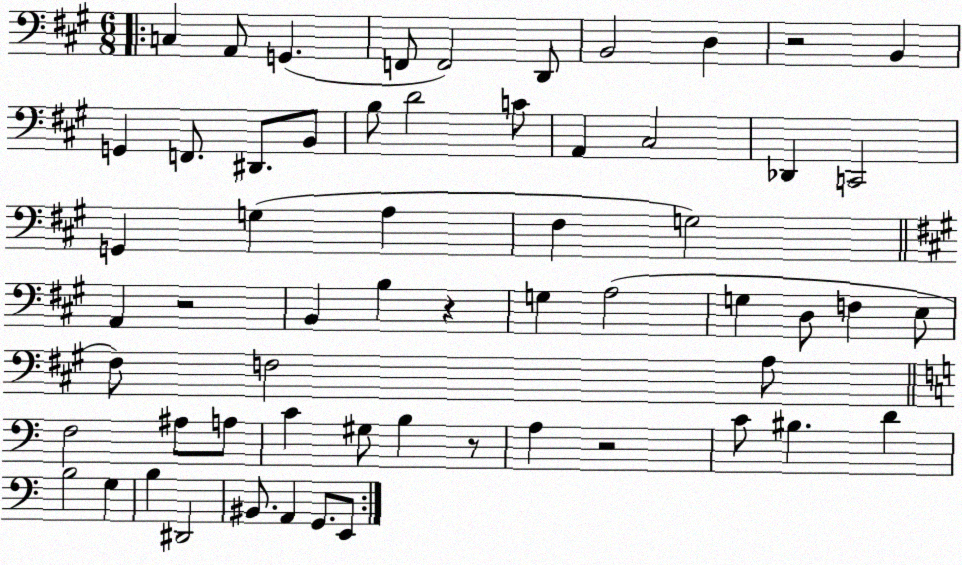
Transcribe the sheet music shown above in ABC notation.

X:1
T:
M:6/8
L:1/8
K:A clef=bass
|: =C,2 A,, (=G,,3 | =F,, =F,,4) D,, | B,,4 D,2 | z4 B,,2 |
=G,,2 =F,,3/2 ^D,,3/2 B,, | B, D4 =C | A,,2 C,4 | _D,,2 =C,,4 |
=G,,2 (=G,2 A,2 | F,2 =G,4) ||
K:A clef=bass
A,,2 z4 | B,,2 B,2 z2 | =G,2 (A,4 | =G,2 D, =F,2 E, |
F,) =F,4 A, ||
K:Am clef=bass
F,4 ^A, =A, | C2 ^G, B,2 z | A,2 z4 | C ^B,3 D2 |
B,4 G,2 | B,2 ^D,,4 | ^B,,3/2 A,,2 G,,3/2 E,, :|